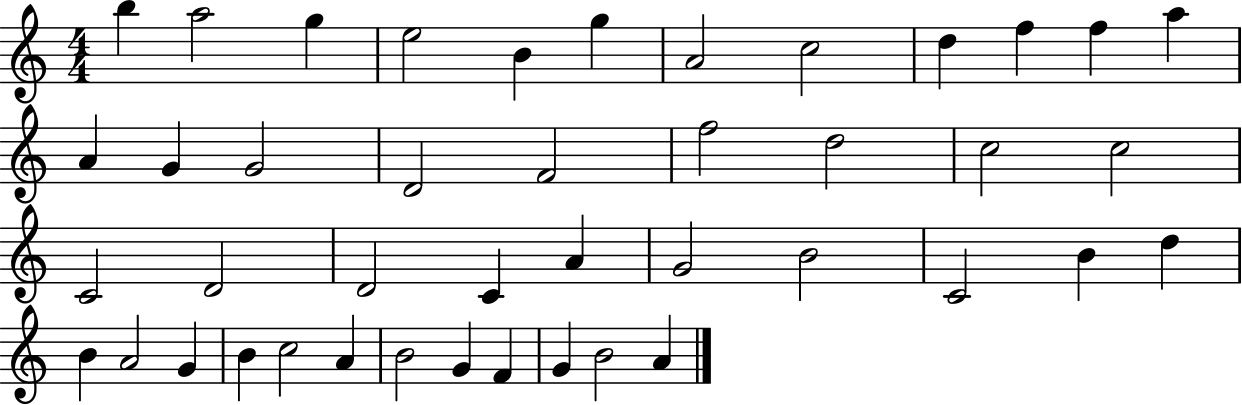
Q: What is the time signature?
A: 4/4